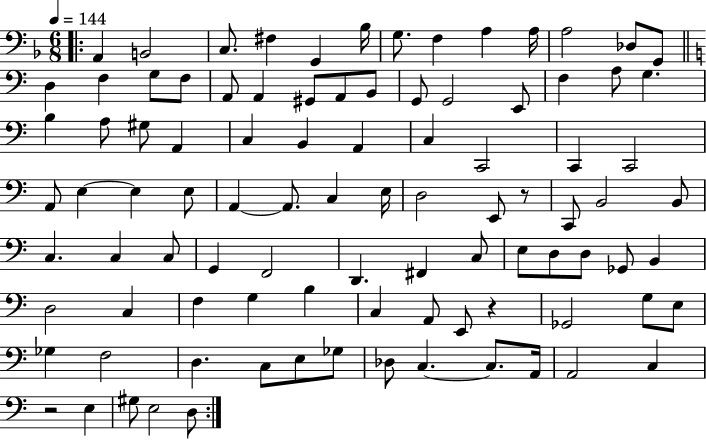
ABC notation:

X:1
T:
M:6/8
L:1/8
Q:1/4=144
K:F clef=bass
|: A,,2 =B,,4 | C,3/2 ^F,2 G,,2 B,/2 | G,3/2 F,2 A,2 A,/2 | A,4 _D, G,, ||
K:Am clef=bass
D,2 F,2 G, F, | A,, A,,2 ^G,, A,, B,, | G,, G,,4 E,, | F,2 A, G,3 |
B,2 A, ^G, A,,2 | C,2 B,,2 A,,2 | C,2 C,,4 | C,,2 C,,4 |
A,, E,2- E,2 E, | A,,2- A,,3/2 C,2 E,/2 | D,4 E,, z | C,, B,,4 B,, |
C,3 C,2 C, | G,,2 F,,4 | D,,3 ^F,,2 C, | E, D, D, _G,, B,,2 |
D,4 C,2 | F,2 G,2 B,2 | C,2 A,, E,, z2 | _G,,4 =G, E, |
_G,2 F,4 | D,3 C, E, _G, | _D, C,3- C,3/2 A,,/2 | A,,4 C,2 |
z4 E,2 | ^G, E,4 D, :|